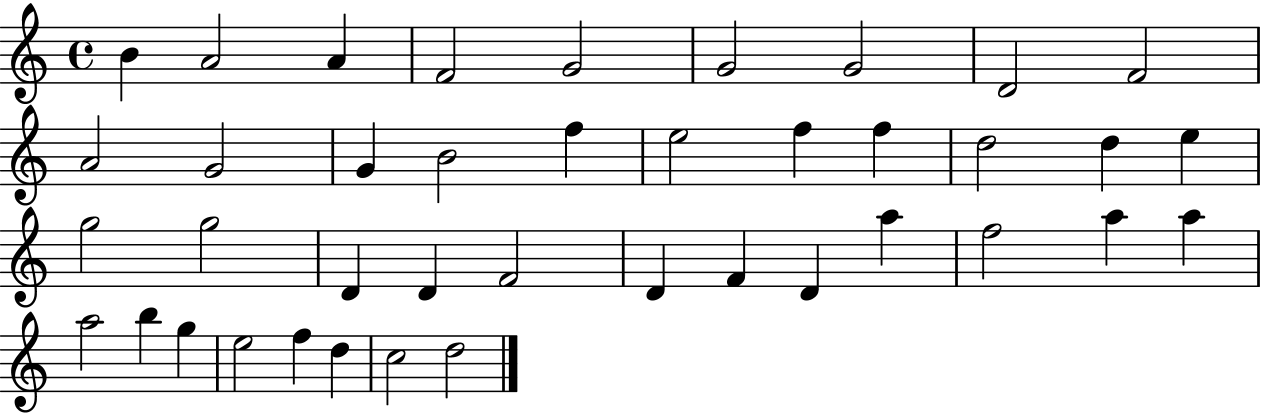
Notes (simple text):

B4/q A4/h A4/q F4/h G4/h G4/h G4/h D4/h F4/h A4/h G4/h G4/q B4/h F5/q E5/h F5/q F5/q D5/h D5/q E5/q G5/h G5/h D4/q D4/q F4/h D4/q F4/q D4/q A5/q F5/h A5/q A5/q A5/h B5/q G5/q E5/h F5/q D5/q C5/h D5/h